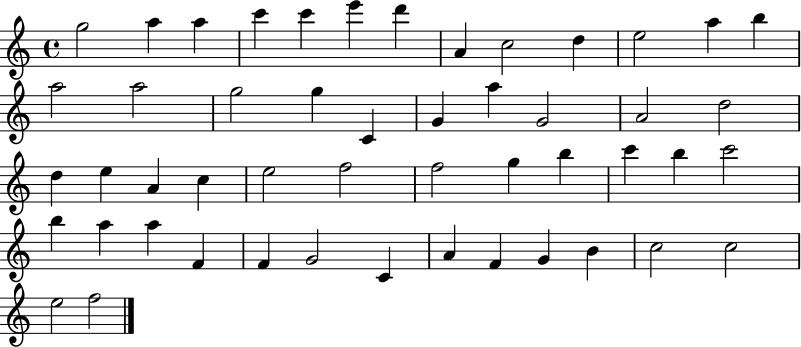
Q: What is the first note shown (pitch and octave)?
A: G5